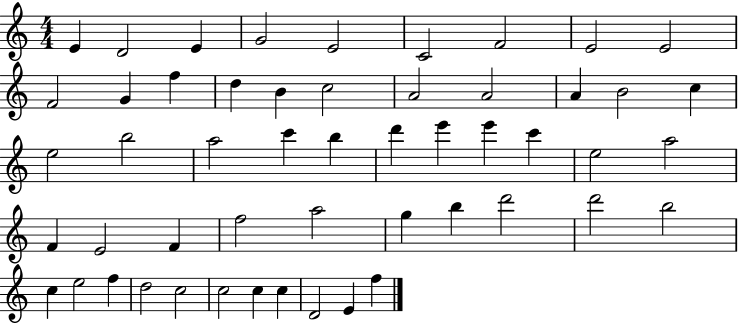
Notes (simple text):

E4/q D4/h E4/q G4/h E4/h C4/h F4/h E4/h E4/h F4/h G4/q F5/q D5/q B4/q C5/h A4/h A4/h A4/q B4/h C5/q E5/h B5/h A5/h C6/q B5/q D6/q E6/q E6/q C6/q E5/h A5/h F4/q E4/h F4/q F5/h A5/h G5/q B5/q D6/h D6/h B5/h C5/q E5/h F5/q D5/h C5/h C5/h C5/q C5/q D4/h E4/q F5/q